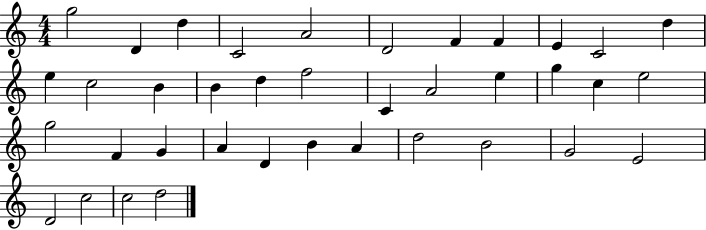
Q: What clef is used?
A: treble